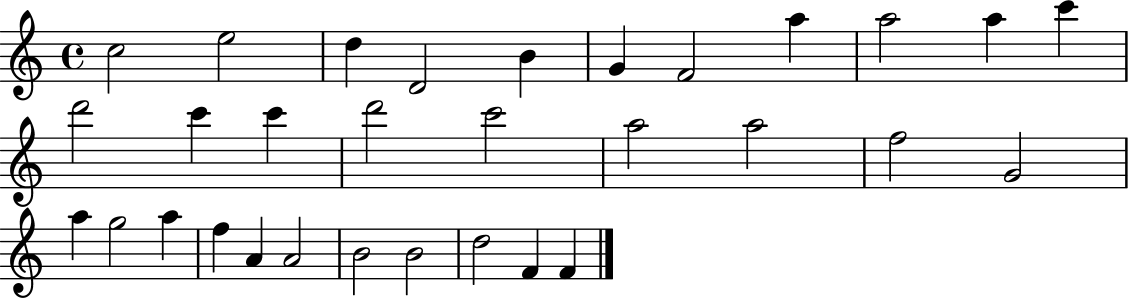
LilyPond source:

{
  \clef treble
  \time 4/4
  \defaultTimeSignature
  \key c \major
  c''2 e''2 | d''4 d'2 b'4 | g'4 f'2 a''4 | a''2 a''4 c'''4 | \break d'''2 c'''4 c'''4 | d'''2 c'''2 | a''2 a''2 | f''2 g'2 | \break a''4 g''2 a''4 | f''4 a'4 a'2 | b'2 b'2 | d''2 f'4 f'4 | \break \bar "|."
}